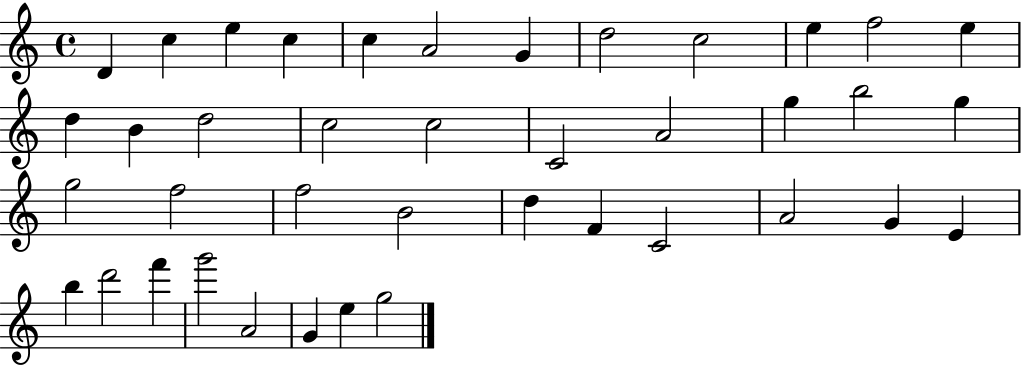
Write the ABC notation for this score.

X:1
T:
M:C
L:1/8
K:C
D2 c2 e2 c2 | c2 A4 G2 | d4 c4 | e2 f4 e2 |
d2 B2 d4 | c4 c4 | C4 A4 | g2 b4 g2 |
g4 f4 | f4 B4 | d2 F2 C4 | A4 G2 E2 |
b2 d'4 f'2 | g'4 A4 | G2 e2 g4 |]